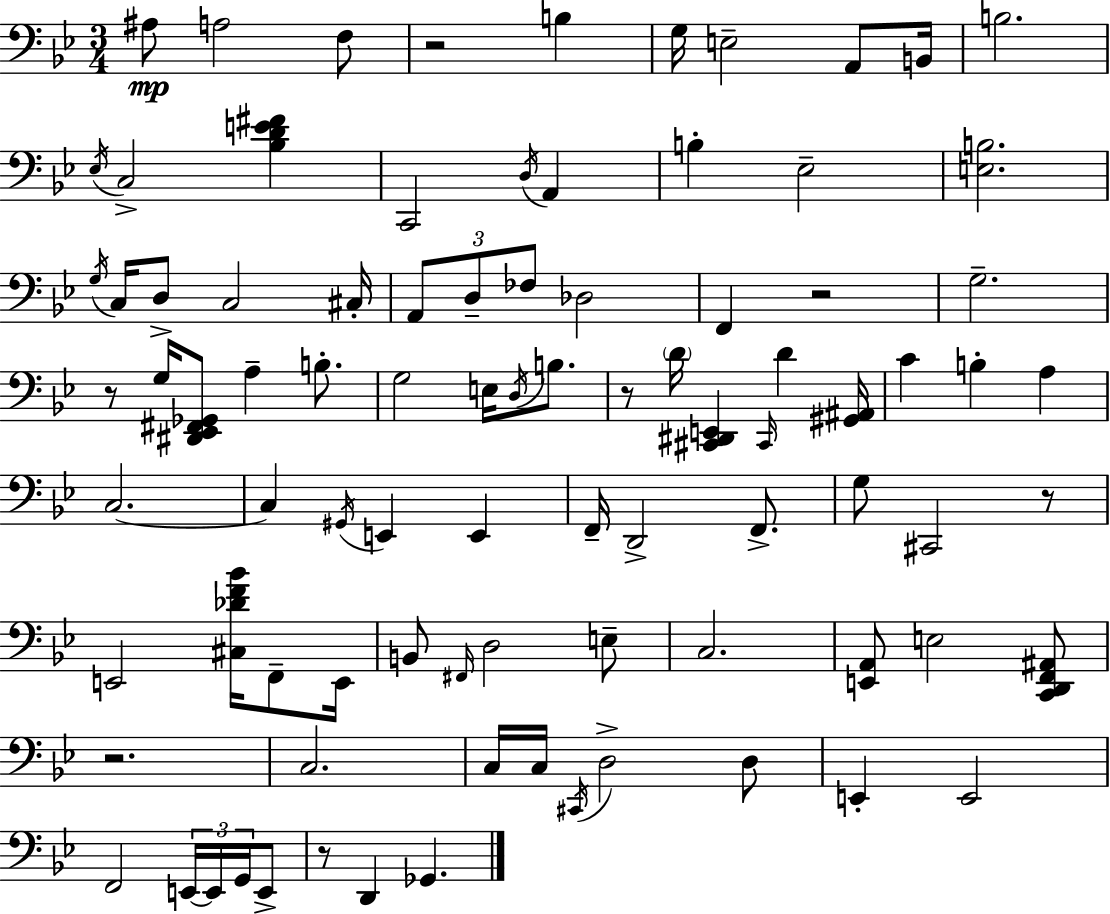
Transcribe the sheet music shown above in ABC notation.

X:1
T:
M:3/4
L:1/8
K:Bb clef=bass
!mp!^A, =A,4 F, | z4 =B,2 | G,/2 !tenuto!=E,4 A,, =B,,/2 | =B,6 |
{/E,/2} !accent!C,4 [B,D=E^F]2 | C,,4 {/D,/2} A,,2 | .=B,2 !tenuto!E,4 | [=E,=B,]6 |
{/G,/2} C,/2 !accent!D, C,4 .^C,/2 | (3A,, !tenuto!D, _F, _D,4 | F,,2 z4 | !tenuto!G,6 |
z G,/2 [^D,,E,,^F,,_G,,] !tenuto!A,2 .=B,3/2 | G,4 =E,/2 {/D,/2} =B,3/2 | z D/2 [^C,,^D,,=E,,]2 {^C,,/2} =D2 [^G,,^A,,]/2 | C2 .=B,2 A,2 |
C,6- | C,2 {/^G,,/2} =E,,2 =E,,2 | !tenuto!F,,/2 !accent!D,,4 !accent!F,,3/2 | G, ^C,,4 z |
=E,,4 [^C,_DFB]/2 !tenuto!F,, =E,,/2 | =B,, {^F,,/2} D,4 !tenuto!=E, | C,6 | [=E,,A,,] =E,4 [C,,D,,F,,^A,,] |
z6 | C,6 | C,/2 C,/2 {/^C,,/2} !accent!D,4 D, | .=E,,2 =E,,4 |
F,,4 (3=E,,/2- =E,,/2 G,,/2 !accent!=E,, | z D,,2 _G,,3 |]